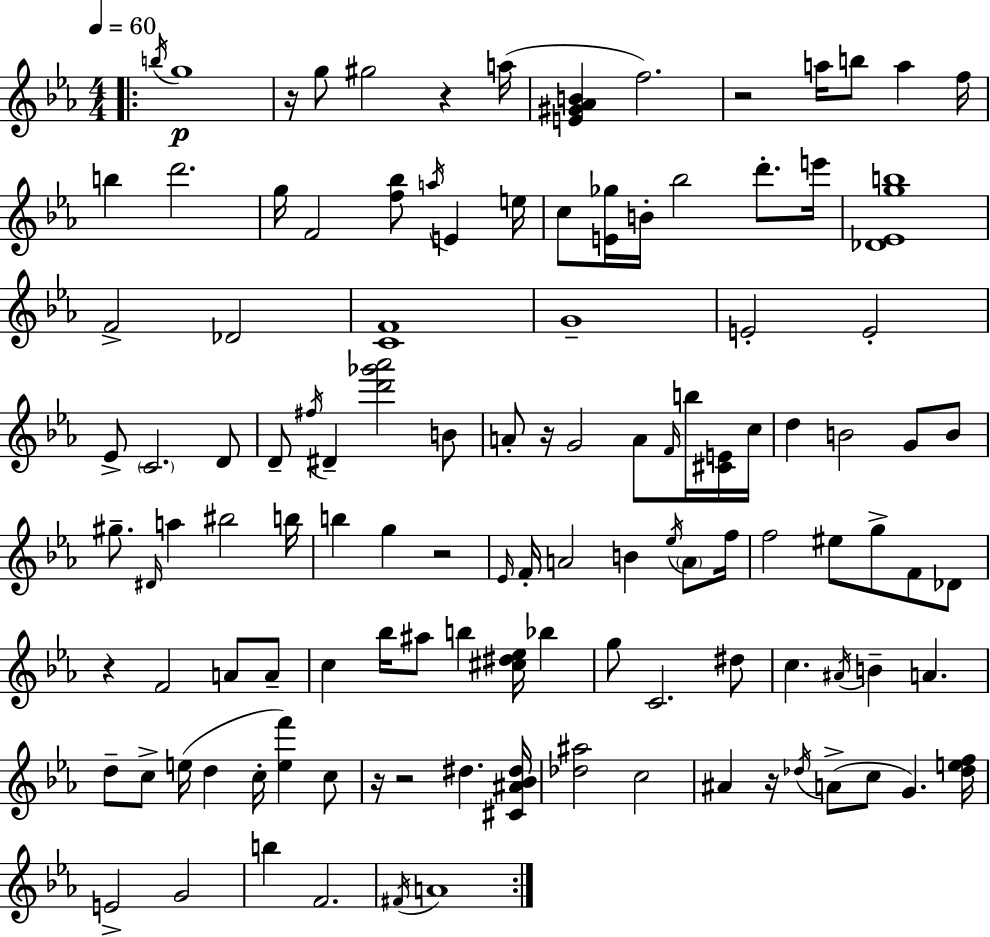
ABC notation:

X:1
T:
M:4/4
L:1/8
Q:1/4=60
K:Eb
|: {/=b/2} !p!g8 | z/2 g ^g4 z2 (=a/2 | [=E^GA=B]2 f6) | z4 =a/2 =b =a2 f/2 |
=b2 d'6 | g/2 F4 [fb] {/=a/2} =E2 =e/2 | c [=E_g]/2 .=B/2 _b4 .d'3/2 =e'/2 | [_DEg=b]8 |
!accent!F4 _D4 | [CF]8 | !tenuto!G8 | .=E4 .=E4 |
!accent!E C6 D | !tenuto!D {/^f/2} !tenuto!^D2 [=d'_g'a']4 =B | .=A z/2 G4 =A {F/2} =b/2 [^C=E]/2 =c/2 | d2 =B4 G =B |
!tenuto!^g3/2 {^D/2} =a2 ^b4 =b/2 | =b2 g2 z4 | {E/2} .F/2 =A4 =B2 {/e/2} =A f/2 | f4 ^e !accent!g F _D |
z2 F4 =A !tenuto!=A | c2 b/2 ^a =b2 [^c^de]/2 _b2 | g C6 ^d | c3 {/^A/2} !tenuto!=B2 =A3 |
!tenuto!d !accent!c (=e/2 d2 .c/2 [=ef']2) c | z/2 z4 ^d3 [^C^AB^d]/2 | [_d^a]4 c4 | ^A2 z/2 {/_d/2} (!accent!=A c G3) [_d=ef]/2 |
!accent!=E4 G4 | =b2 F6 | {/^F/2} =A8 :|